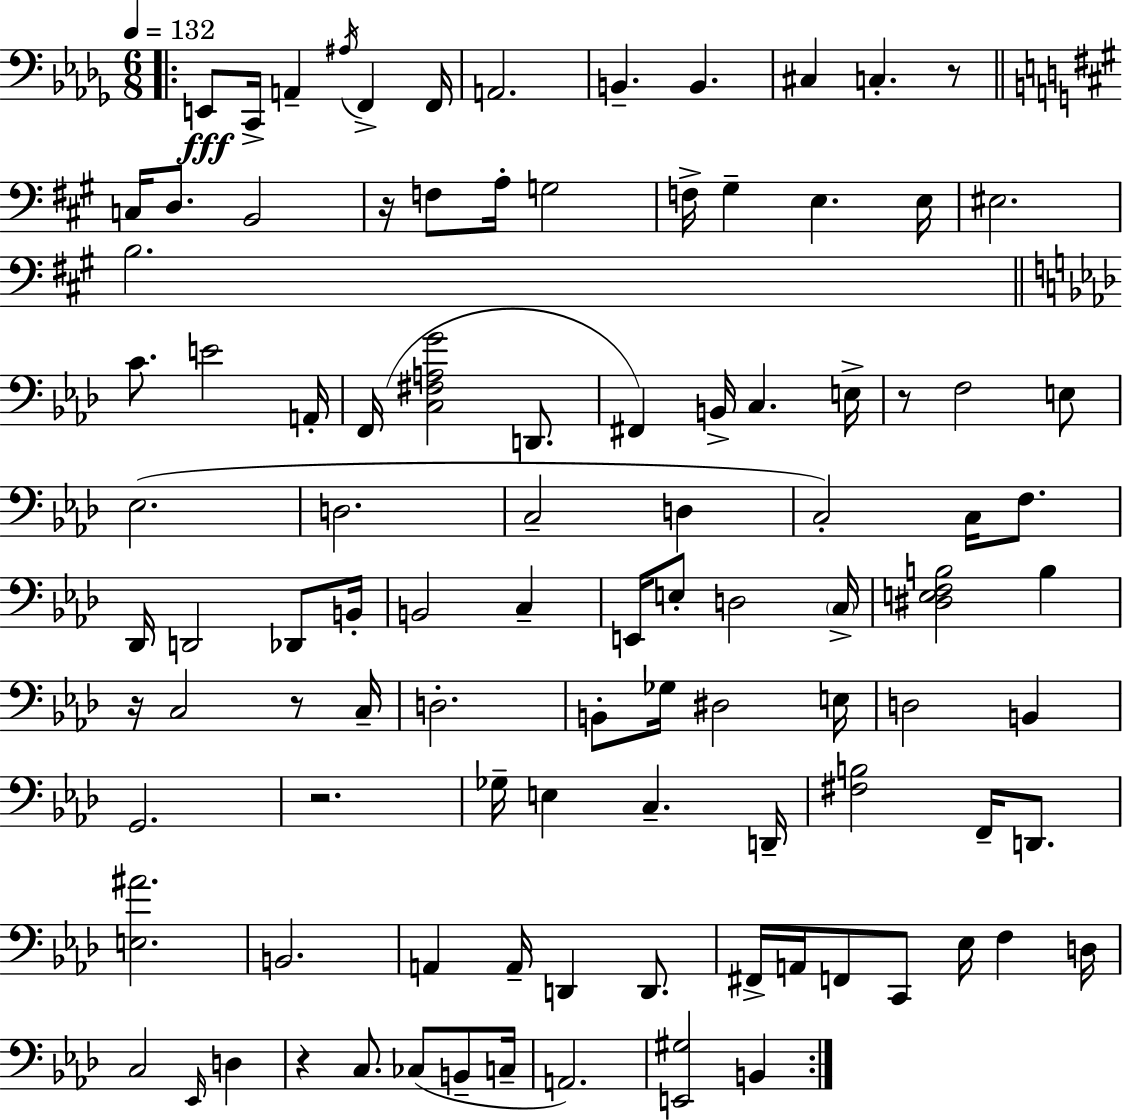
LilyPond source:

{
  \clef bass
  \numericTimeSignature
  \time 6/8
  \key bes \minor
  \tempo 4 = 132
  \repeat volta 2 { \bar ".|:" e,8\fff c,16-> a,4-- \acciaccatura { ais16 } f,4-> f,16 | a,2. | b,4.-- b,4. | cis4 c4.-. r8 | \break \bar "||" \break \key a \major c16 d8. b,2 | r16 f8 a16-. g2 | f16-> gis4-- e4. e16 | eis2. | \break b2. | \bar "||" \break \key f \minor c'8. e'2 a,16-. | f,16( <c fis a g'>2 d,8. | fis,4) b,16-> c4. e16-> | r8 f2 e8 | \break ees2.( | d2. | c2-- d4 | c2-.) c16 f8. | \break des,16 d,2 des,8 b,16-. | b,2 c4-- | e,16 e8-. d2 \parenthesize c16-> | <dis e f b>2 b4 | \break r16 c2 r8 c16-- | d2.-. | b,8-. ges16 dis2 e16 | d2 b,4 | \break g,2. | r2. | ges16-- e4 c4.-- d,16-- | <fis b>2 f,16-- d,8. | \break <e ais'>2. | b,2. | a,4 a,16-- d,4 d,8. | fis,16-> a,16 f,8 c,8 ees16 f4 d16 | \break c2 \grace { ees,16 } d4 | r4 c8. ces8( b,8-- c16-- | a,2.) | <e, gis>2 b,4 | \break }
}